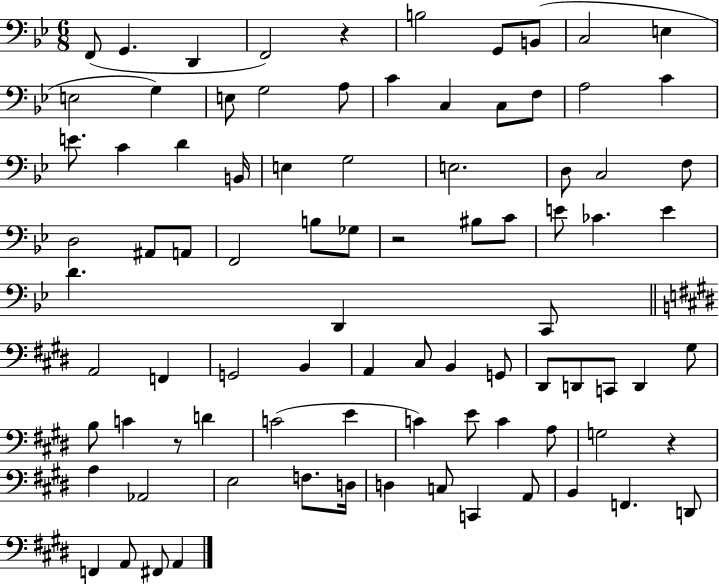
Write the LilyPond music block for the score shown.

{
  \clef bass
  \numericTimeSignature
  \time 6/8
  \key bes \major
  f,8( g,4. d,4 | f,2) r4 | b2 g,8 b,8( | c2 e4 | \break e2 g4) | e8 g2 a8 | c'4 c4 c8 f8 | a2 c'4 | \break e'8. c'4 d'4 b,16 | e4 g2 | e2. | d8 c2 f8 | \break d2 ais,8 a,8 | f,2 b8 ges8 | r2 bis8 c'8 | e'8 ces'4. e'4 | \break d'4. d,4 c,8 | \bar "||" \break \key e \major a,2 f,4 | g,2 b,4 | a,4 cis8 b,4 g,8 | dis,8 d,8 c,8 d,4 gis8 | \break b8 c'4 r8 d'4 | c'2( e'4 | c'4) e'8 c'4 a8 | g2 r4 | \break a4 aes,2 | e2 f8. d16 | d4 c8 c,4 a,8 | b,4 f,4. d,8 | \break f,4 a,8 fis,8 a,4 | \bar "|."
}